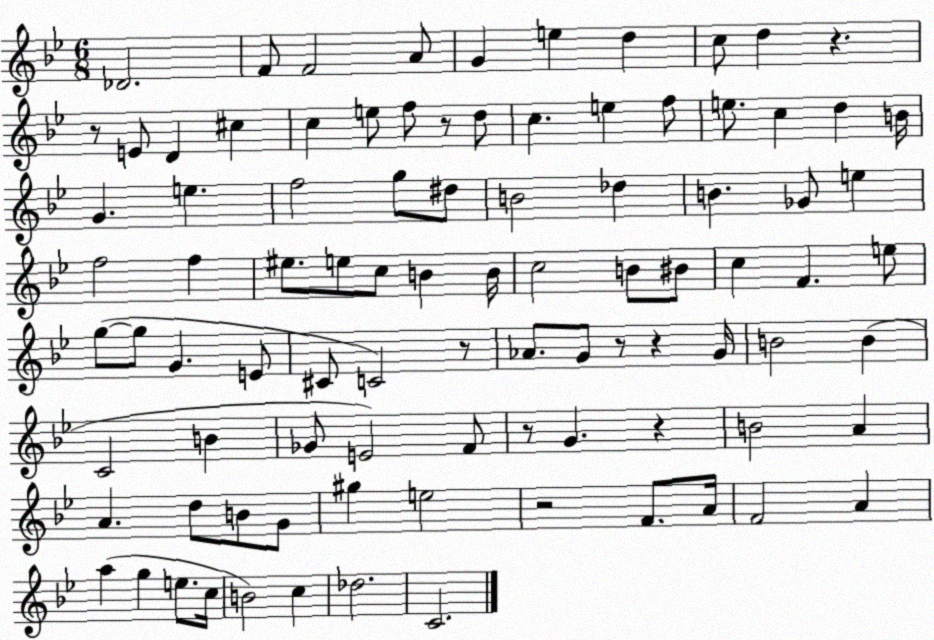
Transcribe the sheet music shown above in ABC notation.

X:1
T:
M:6/8
L:1/8
K:Bb
_D6 | F F4 A | G2 =e2 d2 | c d2 z3 |
z =E D2 ^c2 | c2 =e f z d | c3 =e2 f | =e3/2 c2 d2 =B/2 |
G3 =e3 | f4 g ^d | =B4 _d2 | =B3 _G =e2 |
f4 f2 | ^e3/2 =e c =B2 =B/2 | c4 =B ^B | c2 F3 =e |
(g- g G3 =E | ^C =C4) z | _A3/2 G z z2 G/2 | =B4 (=B2 |
C4 =B2 | _G =E4) F | z G3 z2 | =B4 A2 |
A3 d =B G | ^g2 =e4 | z4 F3/2 A/2 | F4 A2 |
(a2 g2 =e3/2 c/2 | =B4) c2 | _d6 | C6 |]